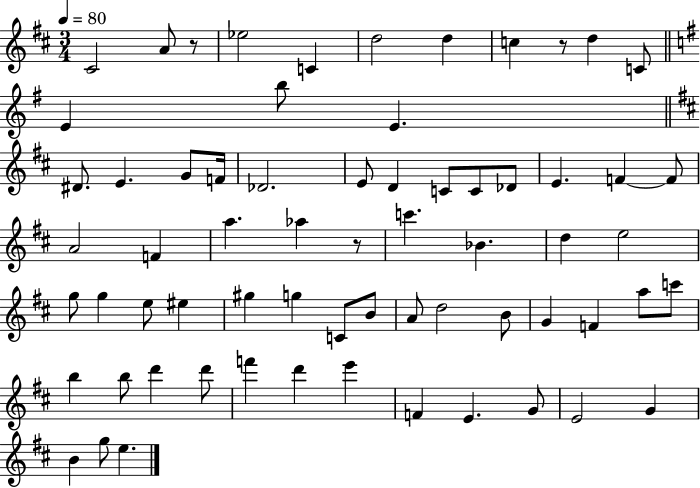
{
  \clef treble
  \numericTimeSignature
  \time 3/4
  \key d \major
  \tempo 4 = 80
  cis'2 a'8 r8 | ees''2 c'4 | d''2 d''4 | c''4 r8 d''4 c'8 | \break \bar "||" \break \key g \major e'4 b''8 e'4. | \bar "||" \break \key b \minor dis'8. e'4. g'8 f'16 | des'2. | e'8 d'4 c'8 c'8 des'8 | e'4. f'4~ f'8 | \break a'2 f'4 | a''4. aes''4 r8 | c'''4. bes'4. | d''4 e''2 | \break g''8 g''4 e''8 eis''4 | gis''4 g''4 c'8 b'8 | a'8 d''2 b'8 | g'4 f'4 a''8 c'''8 | \break b''4 b''8 d'''4 d'''8 | f'''4 d'''4 e'''4 | f'4 e'4. g'8 | e'2 g'4 | \break b'4 g''8 e''4. | \bar "|."
}